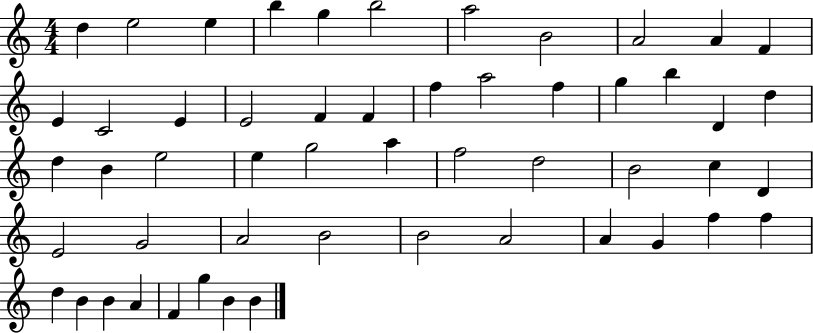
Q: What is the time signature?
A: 4/4